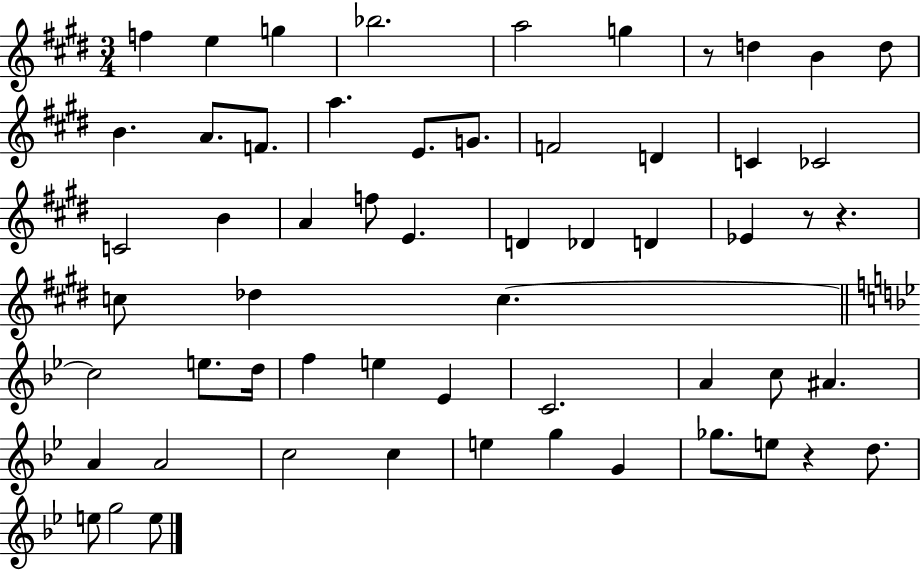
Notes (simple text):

F5/q E5/q G5/q Bb5/h. A5/h G5/q R/e D5/q B4/q D5/e B4/q. A4/e. F4/e. A5/q. E4/e. G4/e. F4/h D4/q C4/q Cb4/h C4/h B4/q A4/q F5/e E4/q. D4/q Db4/q D4/q Eb4/q R/e R/q. C5/e Db5/q C5/q. C5/h E5/e. D5/s F5/q E5/q Eb4/q C4/h. A4/q C5/e A#4/q. A4/q A4/h C5/h C5/q E5/q G5/q G4/q Gb5/e. E5/e R/q D5/e. E5/e G5/h E5/e